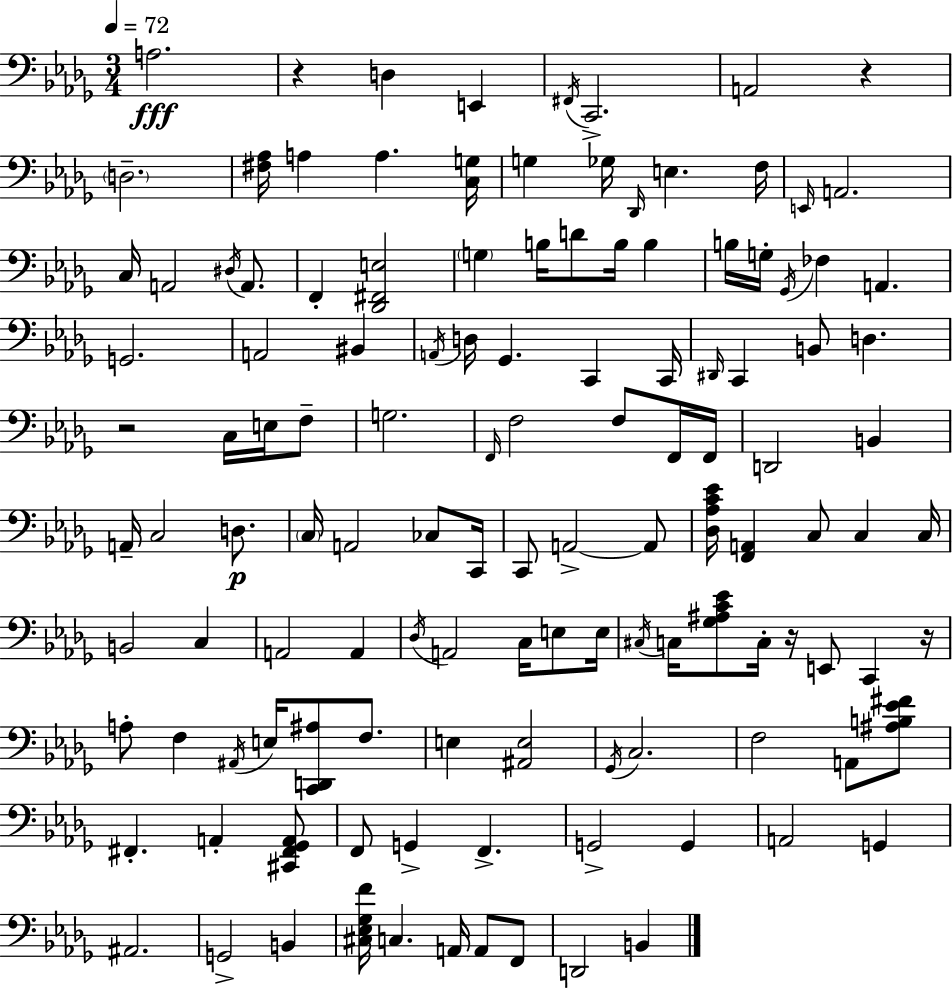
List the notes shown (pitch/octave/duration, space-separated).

A3/h. R/q D3/q E2/q {F#2/s} C2/h. A2/h R/q D3/h. [F#3,Ab3]/s A3/q A3/q. [C3,G3]/s G3/q Gb3/s {Db2/s} E3/q. F3/s {E2/s} A2/h. C3/s A2/h {D#3/s} A2/e. F2/q [Db2,F#2,E3]/h G3/q B3/s D4/e B3/s B3/q B3/s G3/s {Gb2/s} Fb3/q A2/q. G2/h. A2/h B#2/q {A2/s} D3/s Gb2/q. C2/q C2/s {D#2/s} C2/q B2/e D3/q. R/h C3/s E3/s F3/e G3/h. {F2/s} F3/h F3/e F2/s F2/s D2/h B2/q A2/s C3/h D3/e. C3/s A2/h Cb3/e C2/s C2/e A2/h A2/e [Db3,Ab3,C4,Eb4]/s [F2,A2]/q C3/e C3/q C3/s B2/h C3/q A2/h A2/q {Db3/s} A2/h C3/s E3/e E3/s {C#3/s} C3/s [Gb3,A#3,C4,Eb4]/e C3/s R/s E2/e C2/q R/s A3/e F3/q {A#2/s} E3/s [C2,D2,A#3]/e F3/e. E3/q [A#2,E3]/h {Gb2/s} C3/h. F3/h A2/e [A#3,B3,Eb4,F#4]/e F#2/q. A2/q [C#2,F#2,Gb2,A2]/e F2/e G2/q F2/q. G2/h G2/q A2/h G2/q A#2/h. G2/h B2/q [C#3,Eb3,Gb3,F4]/s C3/q. A2/s A2/e F2/e D2/h B2/q